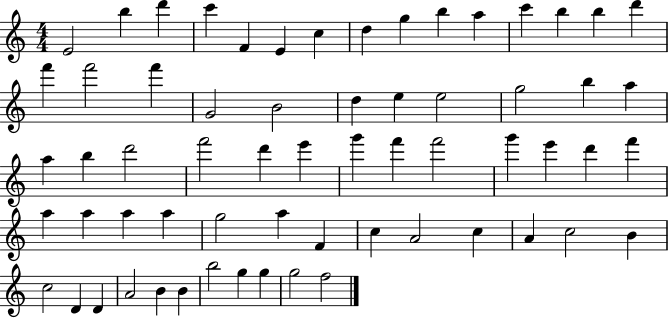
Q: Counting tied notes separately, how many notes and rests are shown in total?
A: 63